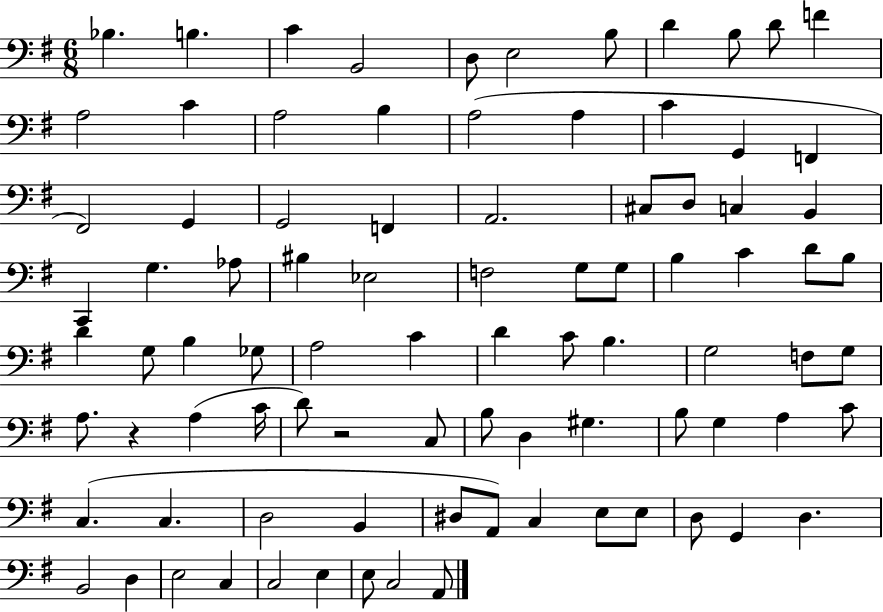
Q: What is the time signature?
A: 6/8